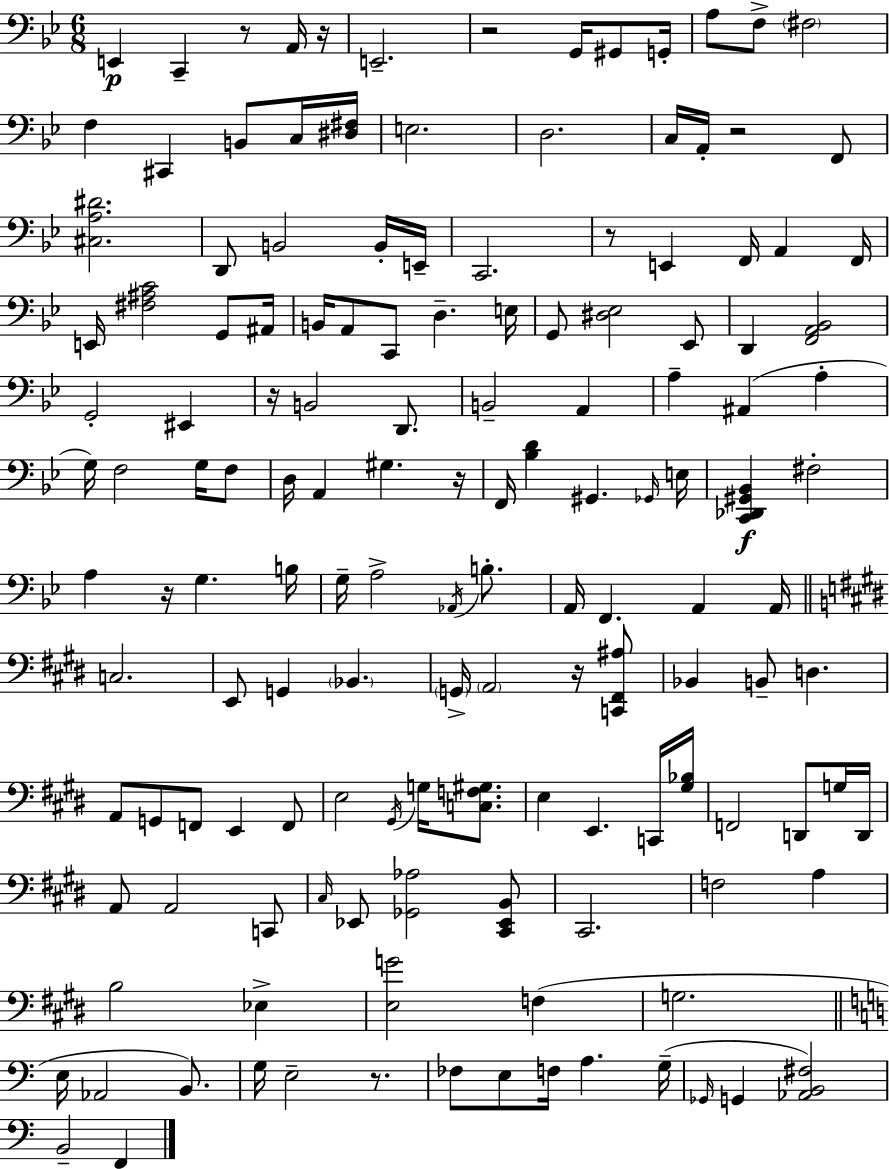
X:1
T:
M:6/8
L:1/8
K:Bb clef=bass
!p!=E,,2 !tenuto!C,,2 z A,,/2 z/2 | !tenuto!=E,,6 | z4 G,,/2 ^G,, .=G,,/2 | A, !accent!F, ^F,4 |
F,2 ^C,,2 =B,, =C,/2 [^D,^F,]/2 | =E,6 | D,6 | C,/2 .A,,/2 z4 F,, |
[^C,A,^D]6 | D,, =B,,4 .=B,,/2 !tenuto!=E,,/2 | C,,6 | z =E,,2 F,,/2 A,,2 F,,/2 |
=E,,/2 [^F,^A,C]4 G,, ^A,,/2 | =B,,/2 A,, C,, !tenuto!D,3 =E,/2 | G,, [^D,E,]4 E,, | D,,2 [F,,A,,B,,]4 |
.G,,4 ^E,,2 | z/2 =B,,4 D,,3/2 | !tenuto!=B,,4 A,,2 | !tenuto!A,2 (^A,,2 .=A,2 |
G,/2) F,4 G,/2 F, | D,/2 A,,2 ^G,3 z/2 | F,,/2 [B,D]2 ^G,,3 {_G,,/2} =E,/2 | !f![C,,_D,,^G,,B,,]2 .^F,4 |
A,2 z/2 G,3 =B,/2 | !tenuto!G,/2 !accent!A,4 {/_A,,/2} .=B,3/2 | A,,/2 F,,3 A,,2 A,,/2 ||
K:E clef=bass
=C,6 | E,, =G,,2 _B,,3 | !accent!=G,,/2 A,,4 z/2 [=C,,F,,^A,] | _B,,2 !tenuto!=B,, =D,3 |
A,, =G,, =F,, E,,2 =F,, | E,4 {/G,,/2} =G,/2 [=C,=F,^G,]3/2 | E,2 E,,3 =C,,/2 [G,_B,]/2 | =F,,4 =D,, =G,/2 =D,,/2 |
A,, A,,4 =C,, | {C,/2} _E,, [_G,,_A,]4 [C,,_E,,B,,] | C,,6 | =F,4 A,2 |
B,4 !accent!_E,2 | [E,=G]4 (=F,2 | =G,6 ||
K:Am clef=bass
E,/2 _A,,4 B,,3/2) | G,/2 !tenuto!E,4 z3/2 | _F, E, =F,/2 A,3 (!tenuto!G,/2 | {_G,,/2} =G,,2 [_A,,B,,^F,]4) |
!tenuto!B,,4 F,,2 |]